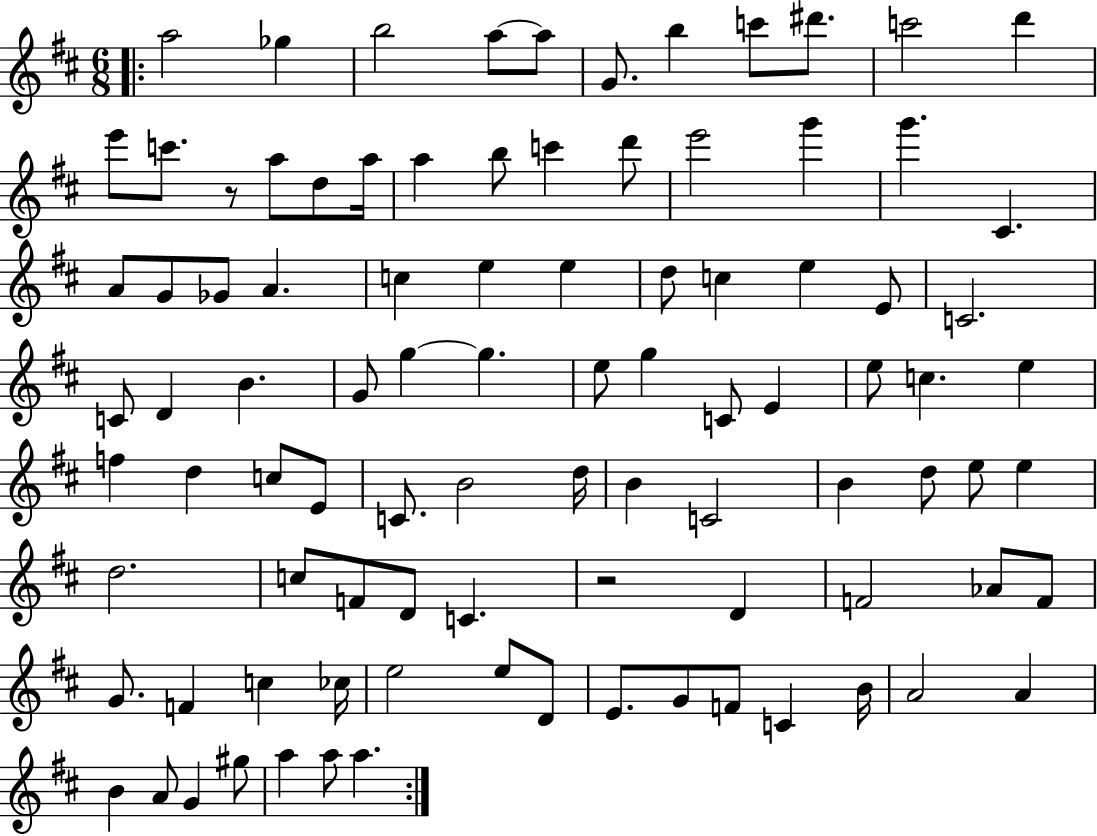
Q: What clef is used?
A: treble